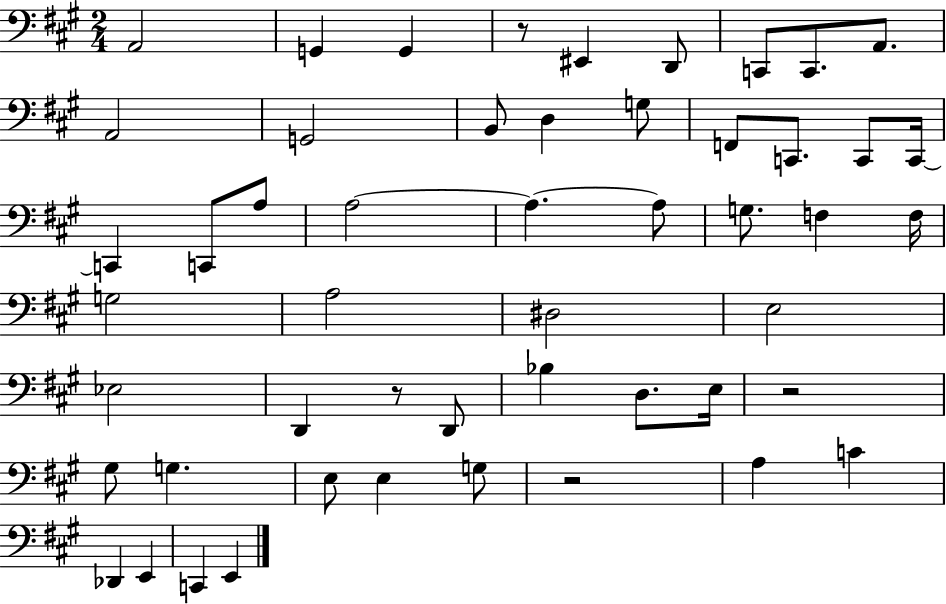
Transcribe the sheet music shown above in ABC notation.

X:1
T:
M:2/4
L:1/8
K:A clef=bass
A,,4 | =G,,2 =G,,2 | z ^E,,2 D,, | =C,, =C,,3/2 A,,3/2 |
A,,4 | =G,,4 | B,, D,2 =G, | =F,, =C,,3/2 =C,, =C,,/2- |
=C,,2 =C,, A, | A,4- | A,3- A, | =G,3/2 =F,2 =F,/2 |
=G,4 | A,4 | ^D,4 | E,4 |
_E,4 | D,,2 z D,, | _B,2 D,3/2 E,/2 | z4 |
G, =G,3 | E, E,2 =G, | z4 | A,2 =C2 |
_D,,2 E,,2 | =C,,2 E,,2 |]